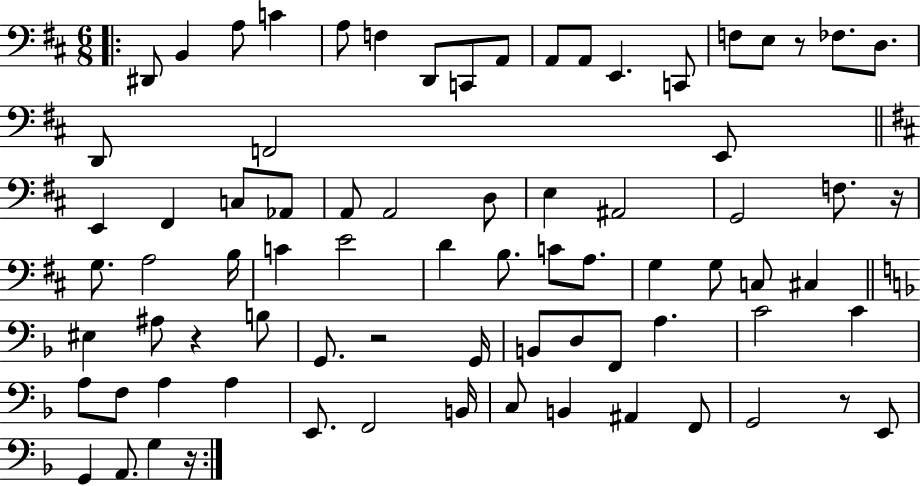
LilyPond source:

{
  \clef bass
  \numericTimeSignature
  \time 6/8
  \key d \major
  \repeat volta 2 { \bar ".|:" dis,8 b,4 a8 c'4 | a8 f4 d,8 c,8 a,8 | a,8 a,8 e,4. c,8 | f8 e8 r8 fes8. d8. | \break d,8 f,2 e,8 | \bar "||" \break \key d \major e,4 fis,4 c8 aes,8 | a,8 a,2 d8 | e4 ais,2 | g,2 f8. r16 | \break g8. a2 b16 | c'4 e'2 | d'4 b8. c'8 a8. | g4 g8 c8 cis4 | \break \bar "||" \break \key d \minor eis4 ais8 r4 b8 | g,8. r2 g,16 | b,8 d8 f,8 a4. | c'2 c'4 | \break a8 f8 a4 a4 | e,8. f,2 b,16 | c8 b,4 ais,4 f,8 | g,2 r8 e,8 | \break g,4 a,8. g4 r16 | }
}